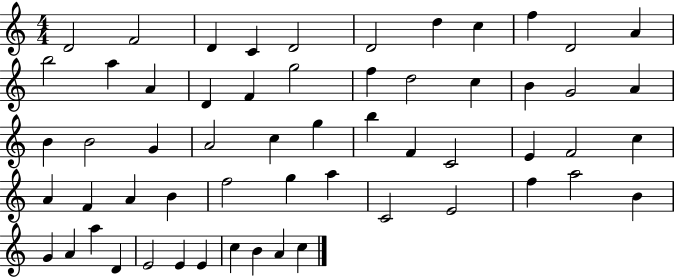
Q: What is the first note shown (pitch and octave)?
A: D4